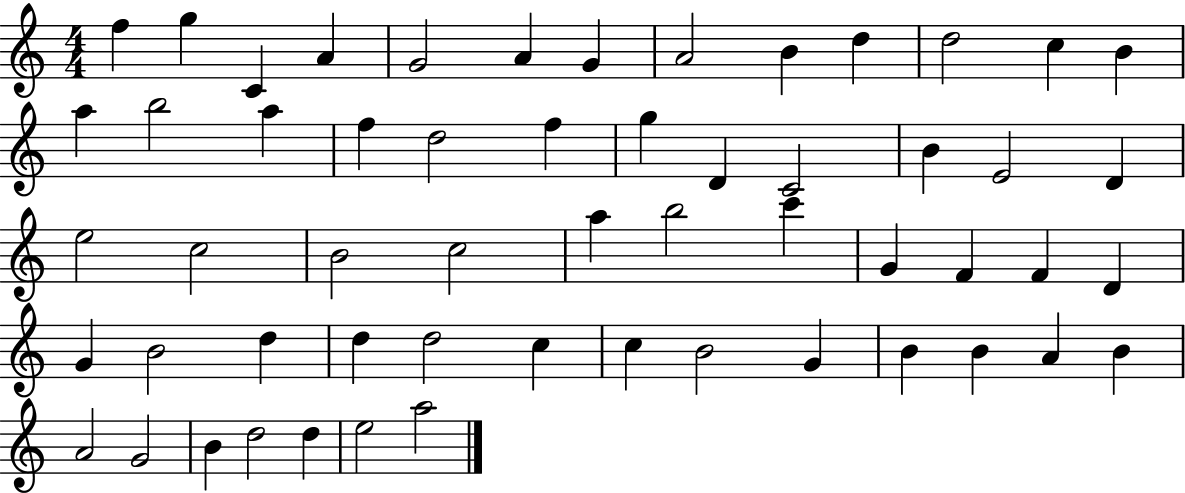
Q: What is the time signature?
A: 4/4